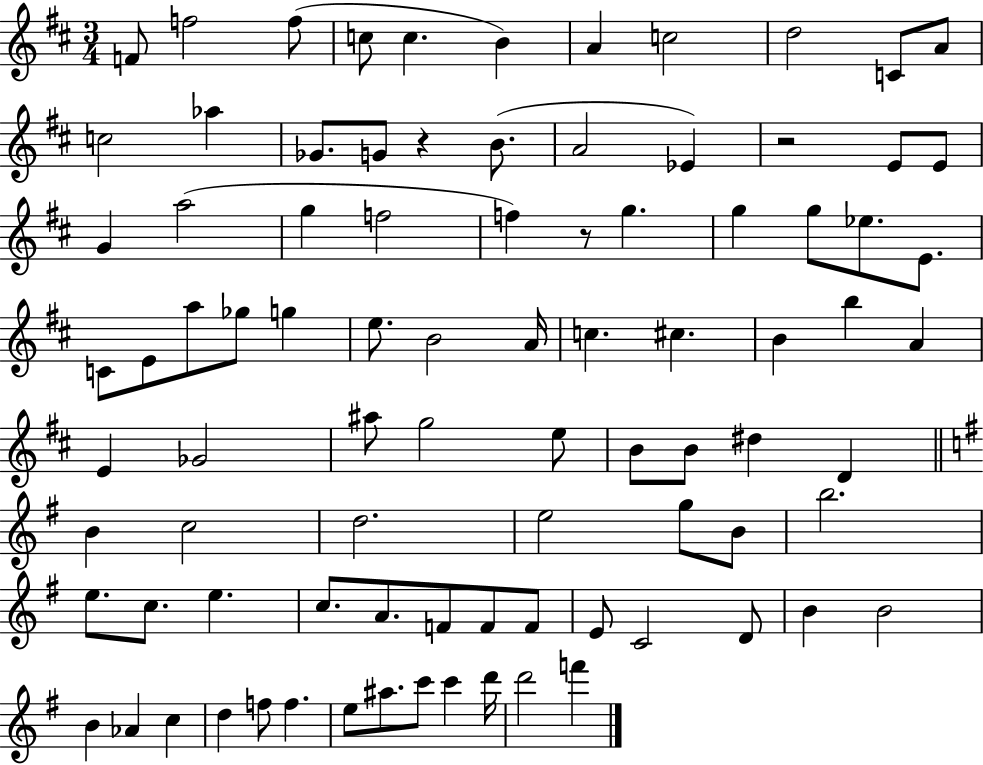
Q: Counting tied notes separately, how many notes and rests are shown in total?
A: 88